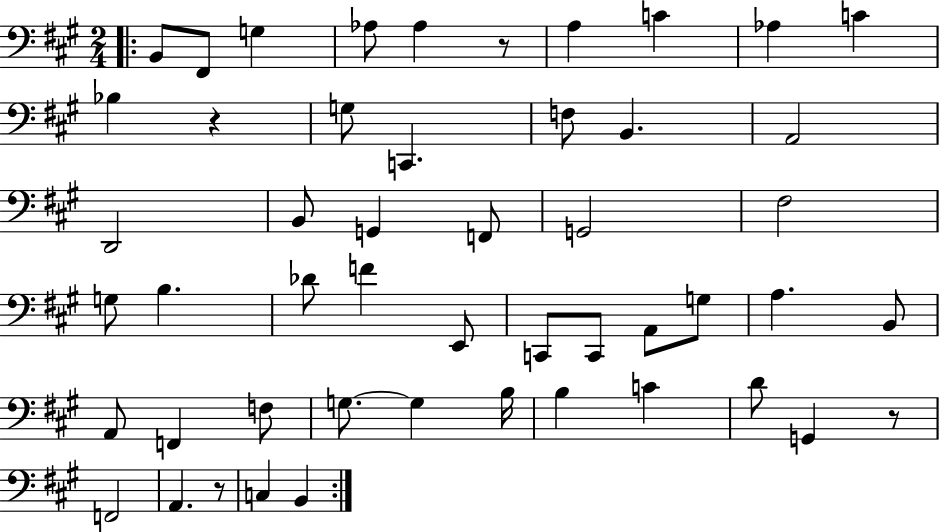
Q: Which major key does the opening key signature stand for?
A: A major